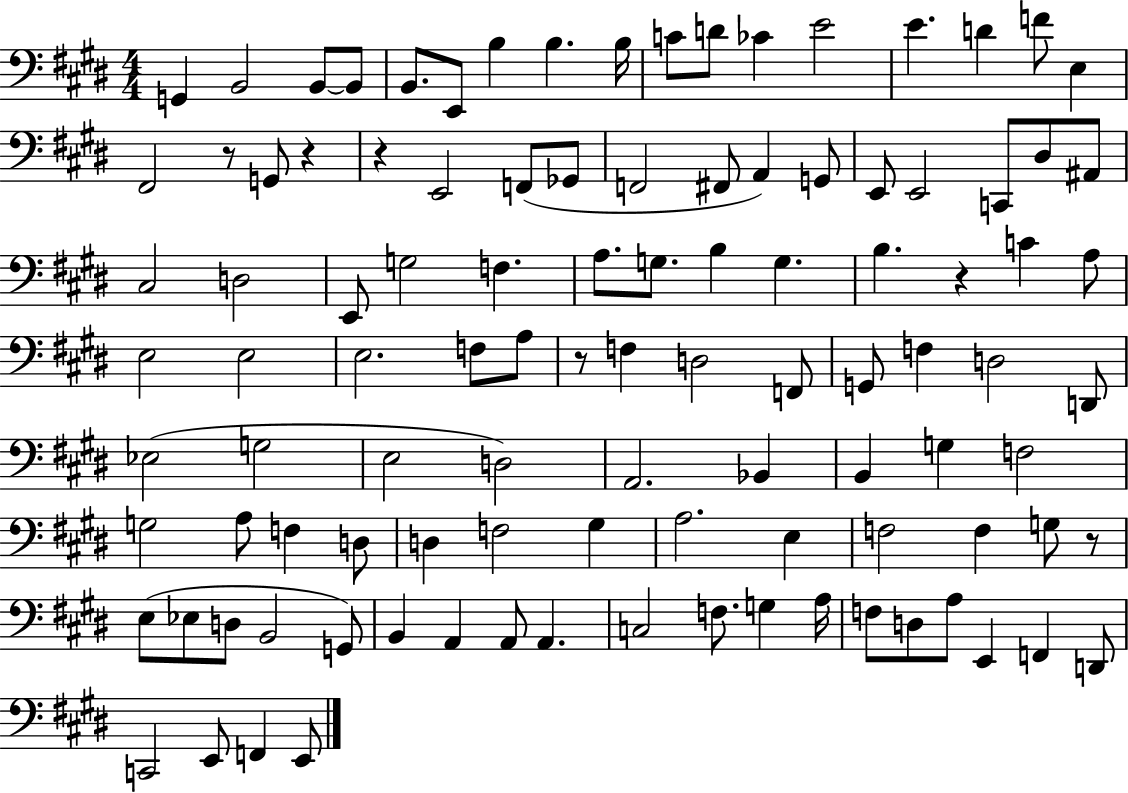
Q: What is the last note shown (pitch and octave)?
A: E2